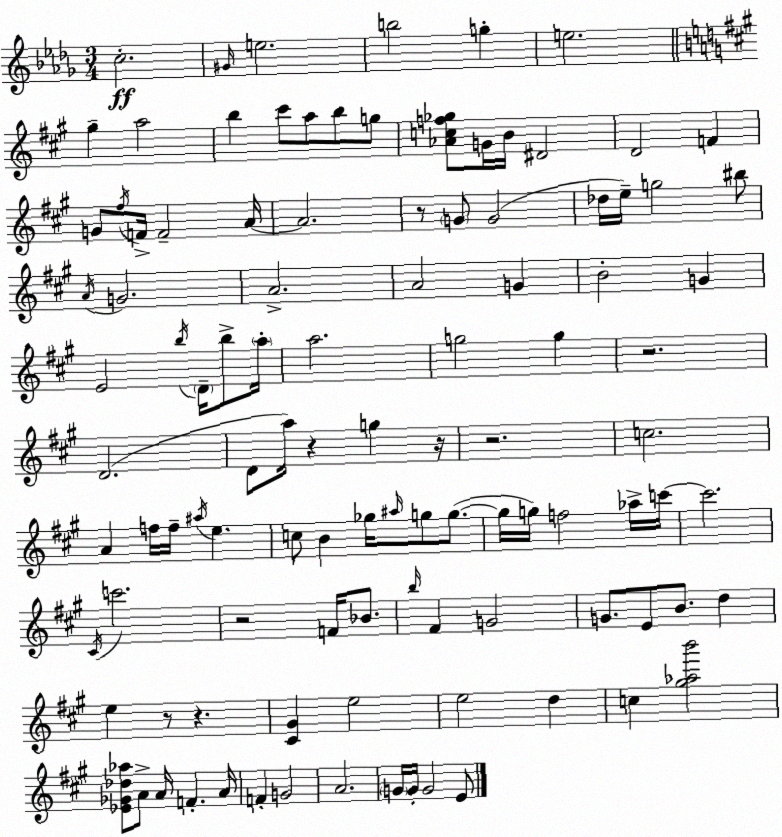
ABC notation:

X:1
T:
M:3/4
L:1/8
K:Bbm
!ff!.c6 | {^G/2} =e6 | =b4 .=g2 | =e6 ||
K:A
!tenuto!g2 a4 | b2 c' a b =g | [_A=c=f_g] =G/2 B/2 ^D4 | D4 =F2 |
=G {/f/2} !accent!=F/2 !tenuto!=F4 A/2- | A6 | z =G (=G4 | _d/2 !tenuto!e/2) =g4 ^b |
{/A/2} =G6 | !accent!A6 | A4 =G2 | .B4 =G2 |
E4 {/b/2} !tenuto!D/2 !accent!b .a/2 | a6 | =g4 =g2 | z6 |
(D6 | D a/2) z2 =g2 z/2 | z6 | =c6 |
A2 =f/2 !tenuto!=f/2 {/^a/2} e3 | =c B2 _g/2 {^a/2} =g (=g3/2- | =g/2 =g/2) =f4 !accent!_a/2 =c'/2- | =c'6 |
{/C/2} =c'6 | z4 =F/2 _B3/2 | {b/2} F2 =G4 | =G3/2 E B3/2 d2 |
e2 z z3 | [CG]2 e4 | e4 d2 | =c2 [g_ab']4 |
[_E_G_d_a] !accent!=A =A/2 .=F3 =A/2 | .=F2 =G4 | A6 | =G/2 .=G/2 =G4 E |]